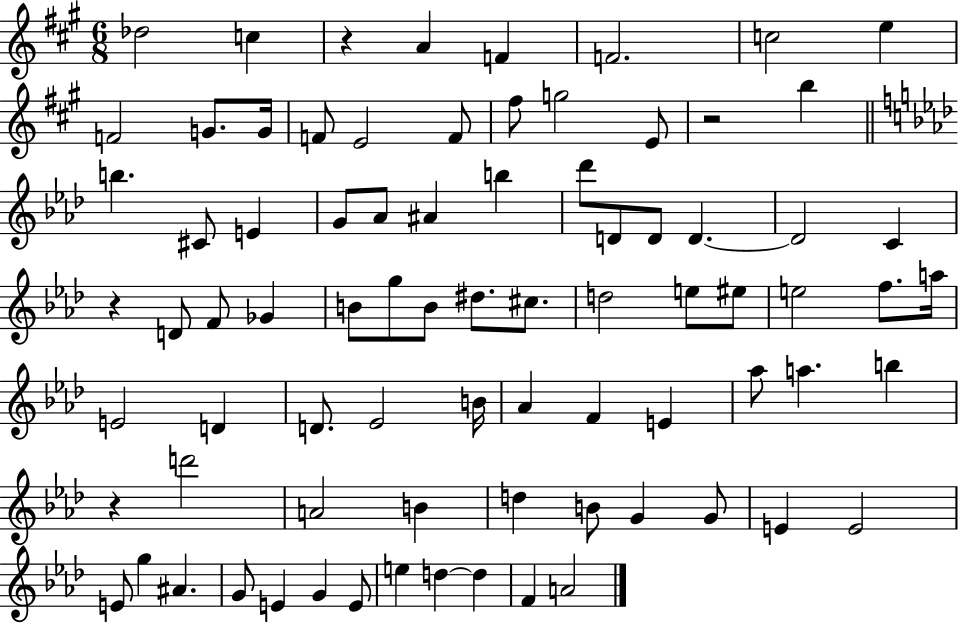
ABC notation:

X:1
T:
M:6/8
L:1/8
K:A
_d4 =c2 | z2 A2 =F2 | =F6 | =c4 e2 |
=F4 =G3/2 =G/2 | =F E4 =F | f =g4 E | z4 b2 ||
K:Ab
=b3 ^C =E2 | G A ^A2 =b2 | d' =D =D =D3- | =D4 C2 |
z2 =D F _G2 | =B g =B ^d3/2 ^c3/2 | =d4 =e ^e | =e4 f3/2 =a/2 |
=E4 =D2 | =D3/2 E4 =B/2 | A2 F2 =E2 | a =a3 =b2 |
z2 =d'4 | =A4 =B2 | =d2 =B G2 G | =E2 =E4 |
=E g2 ^A3 | G =E2 G2 =E | =e2 =d2- =d2 | F2 =A4 |]